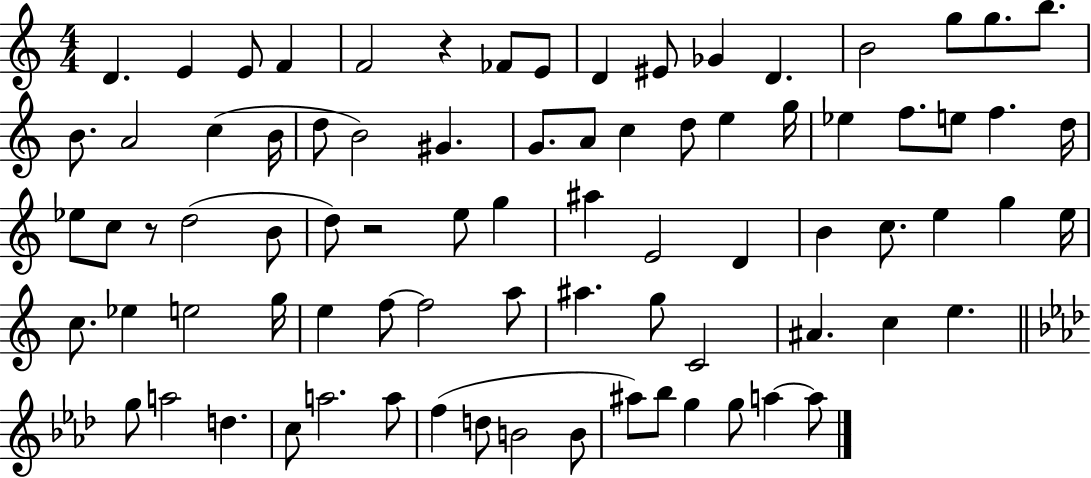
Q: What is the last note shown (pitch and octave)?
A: A5